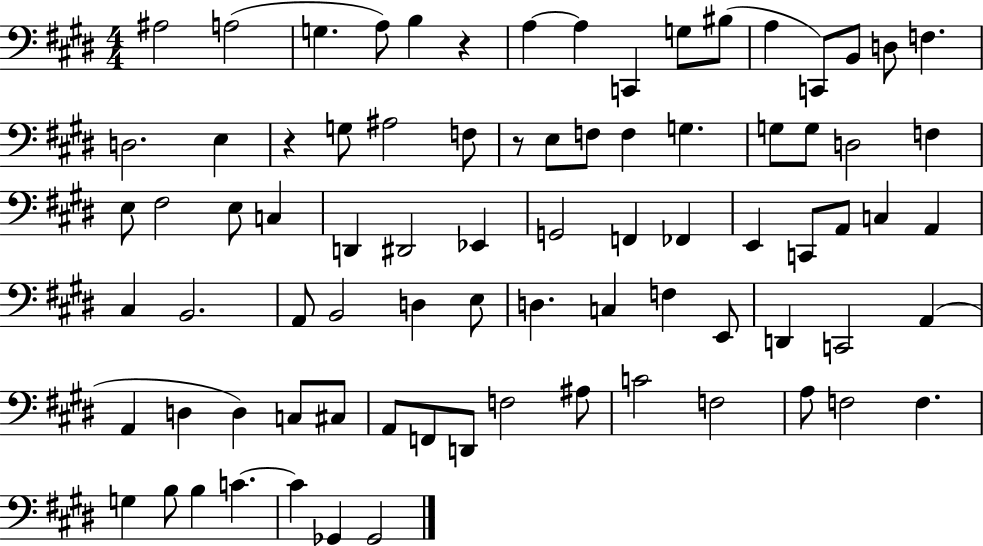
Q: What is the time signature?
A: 4/4